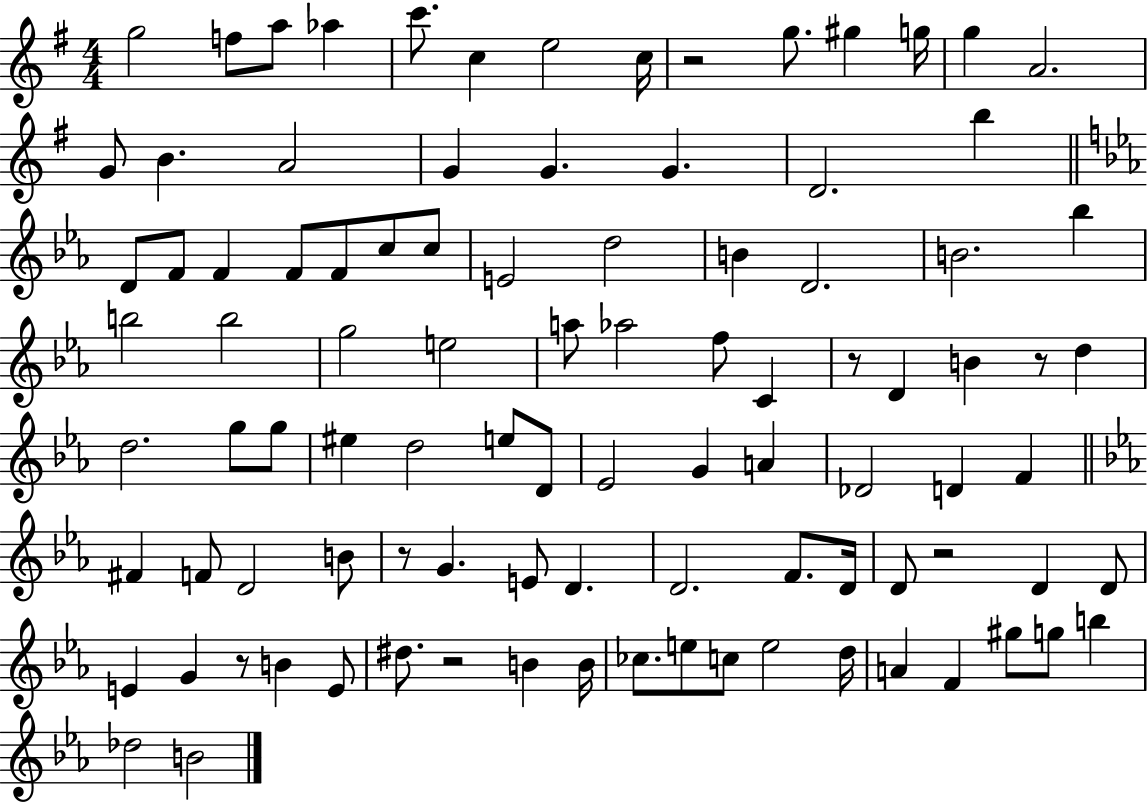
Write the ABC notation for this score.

X:1
T:
M:4/4
L:1/8
K:G
g4 =f a _a2 | c'3/2 c2 e4 c/2 | z4 g3/2 ^g2 =g/2 | g2 A6 |
G B3 A4 | G2 G3 G3 | D6 b2 ||
K:Eb
D F F2 F F c c | =E4 d4 | =B2 D6 | =B6 _b2 |
=b4 =b4 | g4 =e4 | =a _a4 f C2 | z D2 =B2 z d2 |
d6 g g | ^e2 d4 =e D | E4 G2 =A2 | _D4 =D2 F2 ||
K:Cm
^F2 =F D4 =B | z G3 =E D3 | D6 F3/2 D/2 | D z4 D2 D |
=E2 G2 z =B2 =E | ^d3/2 z4 =B2 =B/2 | _c3/2 =e =c =e4 d/2 | =A2 F2 ^g =g =b2 |
_d4 =B4 |]